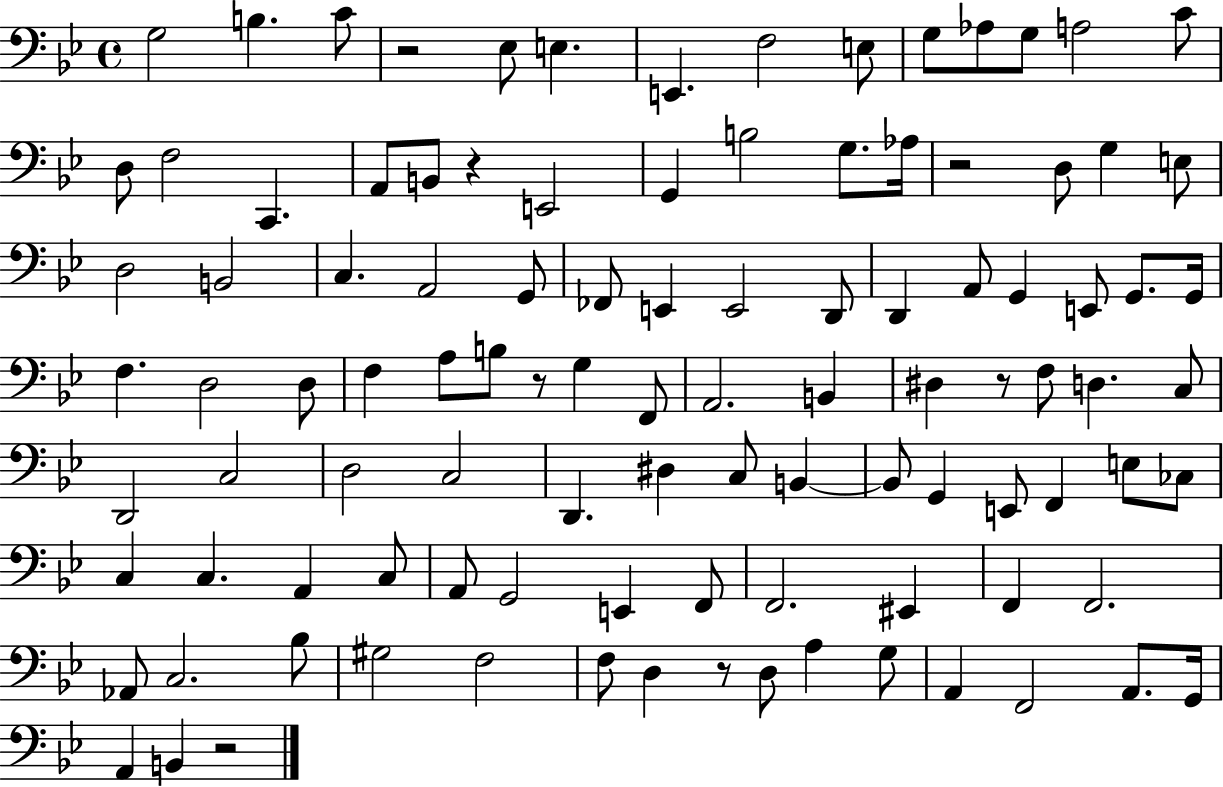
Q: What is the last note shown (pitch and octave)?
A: B2